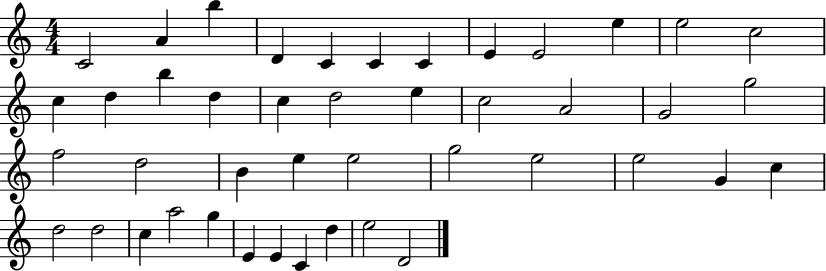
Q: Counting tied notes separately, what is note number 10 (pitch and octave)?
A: E5